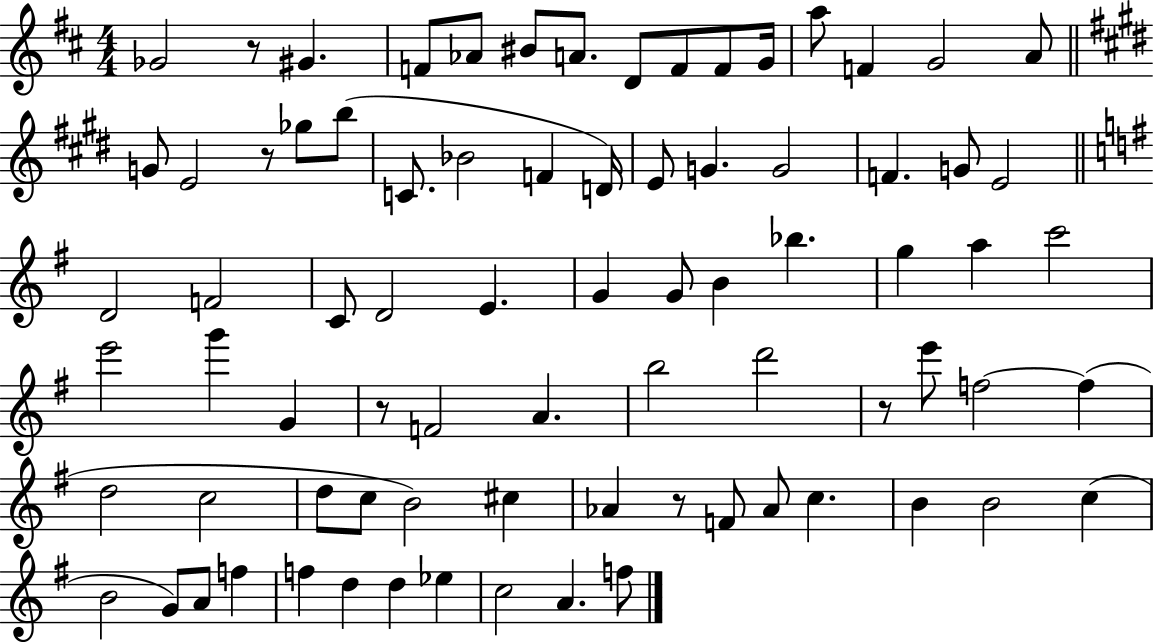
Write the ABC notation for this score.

X:1
T:
M:4/4
L:1/8
K:D
_G4 z ^G3 | =F _A ^B =A3/2 D =F =F G/2 | a =F2 G4 A ||
K:E
=G E4 z _g (b | =C3/2 _B4 =F2 =D/2) | E =G3 =G4 | =F3 =G E4 ||
K:G
D4 =F4 | C D4 E3 | G2 G B2 _b3 | g2 a2 c'4 |
e'4 g'2 G2 | z =F4 A3 | b4 d'4 | z e' =f4- (=f2 |
d4 c4 | d c B4) ^c2 | _A2 z =F _A c3 | B2 B4 (c2 |
B4 G) A =f2 | =f2 d2 d2 _e2 | c4 A3 =f |]